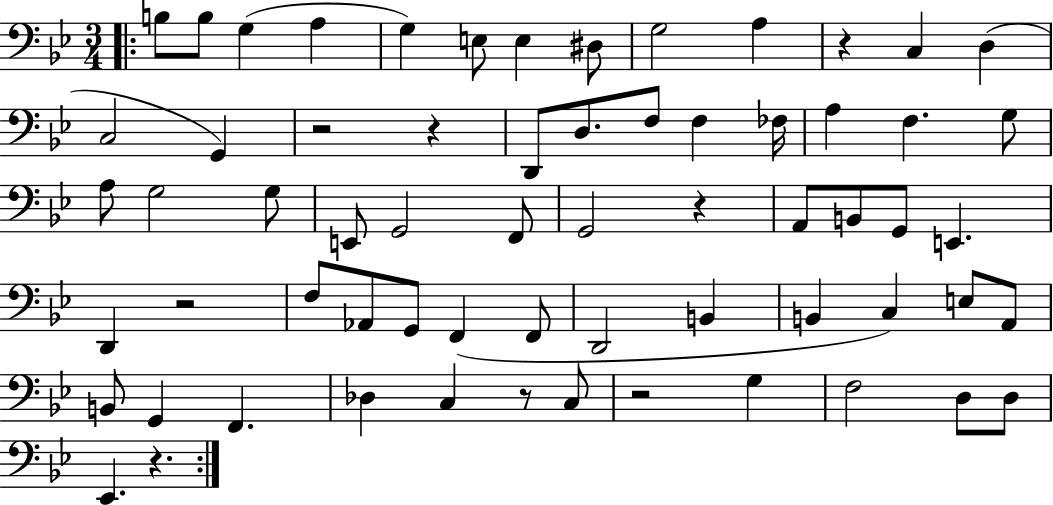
{
  \clef bass
  \numericTimeSignature
  \time 3/4
  \key bes \major
  \repeat volta 2 { \bar ".|:" b8 b8 g4( a4 | g4) e8 e4 dis8 | g2 a4 | r4 c4 d4( | \break c2 g,4) | r2 r4 | d,8 d8. f8 f4 fes16 | a4 f4. g8 | \break a8 g2 g8 | e,8 g,2 f,8 | g,2 r4 | a,8 b,8 g,8 e,4. | \break d,4 r2 | f8 aes,8 g,8 f,4( f,8 | d,2 b,4 | b,4 c4) e8 a,8 | \break b,8 g,4 f,4. | des4 c4 r8 c8 | r2 g4 | f2 d8 d8 | \break ees,4. r4. | }
}